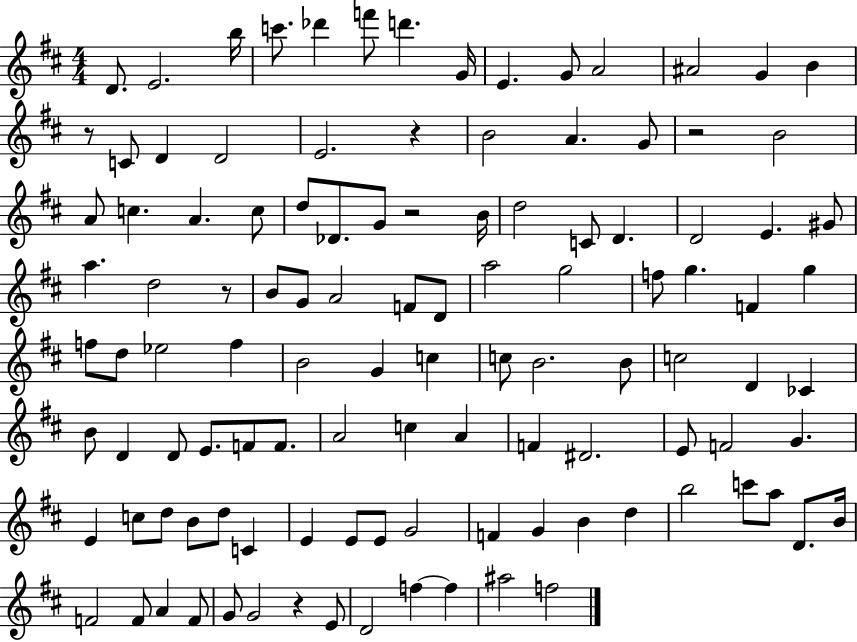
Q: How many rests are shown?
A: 6